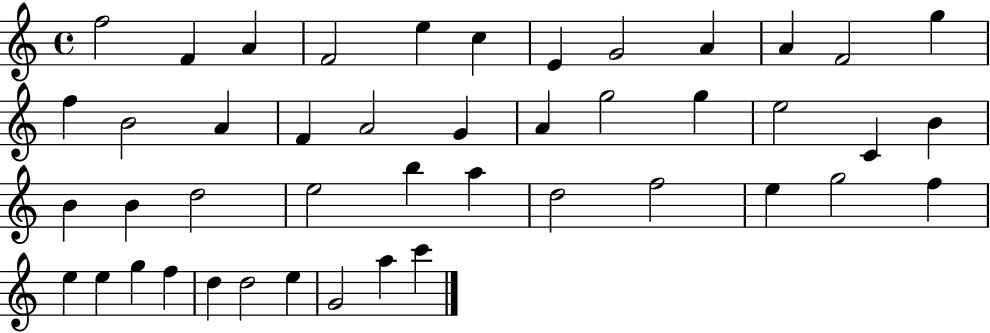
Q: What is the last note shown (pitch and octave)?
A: C6